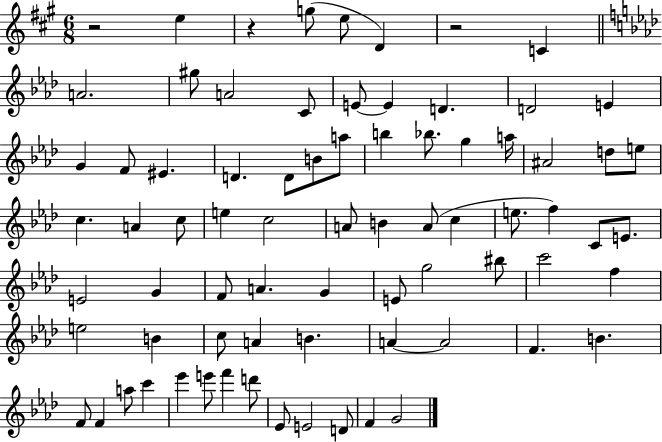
{
  \clef treble
  \numericTimeSignature
  \time 6/8
  \key a \major
  r2 e''4 | r4 g''8( e''8 d'4) | r2 c'4 | \bar "||" \break \key aes \major a'2. | gis''8 a'2 c'8 | e'8~ e'4 d'4. | d'2 e'4 | \break g'4 f'8 eis'4. | d'4. d'8 b'8 a''8 | b''4 bes''8. g''4 a''16 | ais'2 d''8 e''8 | \break c''4. a'4 c''8 | e''4 c''2 | a'8 b'4 a'8( c''4 | e''8. f''4) c'8 e'8. | \break e'2 g'4 | f'8 a'4. g'4 | e'8 g''2 bis''8 | c'''2 f''4 | \break e''2 b'4 | c''8 a'4 b'4. | a'4~ a'2 | f'4. b'4. | \break f'8 f'4 a''8 c'''4 | ees'''4 e'''8 f'''4 d'''8 | ees'8 e'2 d'8 | f'4 g'2 | \break \bar "|."
}